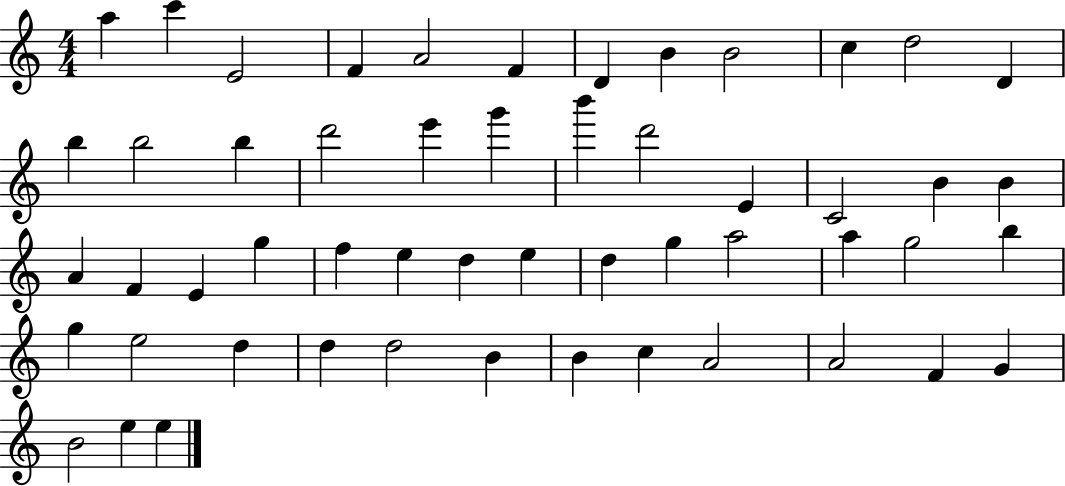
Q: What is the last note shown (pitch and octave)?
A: E5